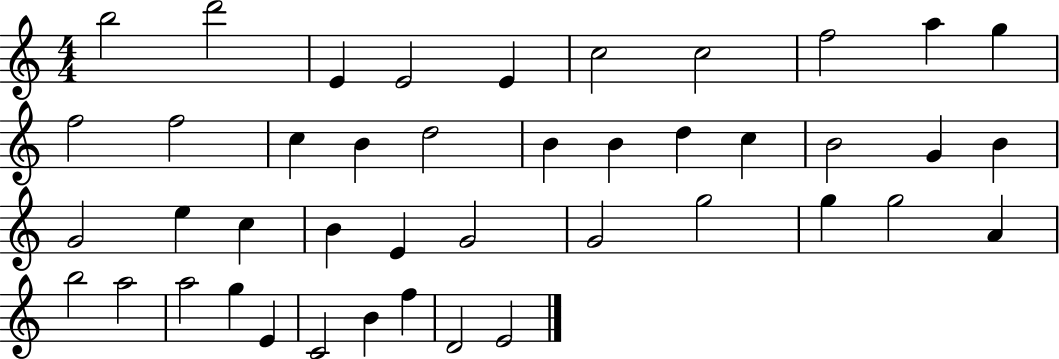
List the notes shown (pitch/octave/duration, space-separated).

B5/h D6/h E4/q E4/h E4/q C5/h C5/h F5/h A5/q G5/q F5/h F5/h C5/q B4/q D5/h B4/q B4/q D5/q C5/q B4/h G4/q B4/q G4/h E5/q C5/q B4/q E4/q G4/h G4/h G5/h G5/q G5/h A4/q B5/h A5/h A5/h G5/q E4/q C4/h B4/q F5/q D4/h E4/h